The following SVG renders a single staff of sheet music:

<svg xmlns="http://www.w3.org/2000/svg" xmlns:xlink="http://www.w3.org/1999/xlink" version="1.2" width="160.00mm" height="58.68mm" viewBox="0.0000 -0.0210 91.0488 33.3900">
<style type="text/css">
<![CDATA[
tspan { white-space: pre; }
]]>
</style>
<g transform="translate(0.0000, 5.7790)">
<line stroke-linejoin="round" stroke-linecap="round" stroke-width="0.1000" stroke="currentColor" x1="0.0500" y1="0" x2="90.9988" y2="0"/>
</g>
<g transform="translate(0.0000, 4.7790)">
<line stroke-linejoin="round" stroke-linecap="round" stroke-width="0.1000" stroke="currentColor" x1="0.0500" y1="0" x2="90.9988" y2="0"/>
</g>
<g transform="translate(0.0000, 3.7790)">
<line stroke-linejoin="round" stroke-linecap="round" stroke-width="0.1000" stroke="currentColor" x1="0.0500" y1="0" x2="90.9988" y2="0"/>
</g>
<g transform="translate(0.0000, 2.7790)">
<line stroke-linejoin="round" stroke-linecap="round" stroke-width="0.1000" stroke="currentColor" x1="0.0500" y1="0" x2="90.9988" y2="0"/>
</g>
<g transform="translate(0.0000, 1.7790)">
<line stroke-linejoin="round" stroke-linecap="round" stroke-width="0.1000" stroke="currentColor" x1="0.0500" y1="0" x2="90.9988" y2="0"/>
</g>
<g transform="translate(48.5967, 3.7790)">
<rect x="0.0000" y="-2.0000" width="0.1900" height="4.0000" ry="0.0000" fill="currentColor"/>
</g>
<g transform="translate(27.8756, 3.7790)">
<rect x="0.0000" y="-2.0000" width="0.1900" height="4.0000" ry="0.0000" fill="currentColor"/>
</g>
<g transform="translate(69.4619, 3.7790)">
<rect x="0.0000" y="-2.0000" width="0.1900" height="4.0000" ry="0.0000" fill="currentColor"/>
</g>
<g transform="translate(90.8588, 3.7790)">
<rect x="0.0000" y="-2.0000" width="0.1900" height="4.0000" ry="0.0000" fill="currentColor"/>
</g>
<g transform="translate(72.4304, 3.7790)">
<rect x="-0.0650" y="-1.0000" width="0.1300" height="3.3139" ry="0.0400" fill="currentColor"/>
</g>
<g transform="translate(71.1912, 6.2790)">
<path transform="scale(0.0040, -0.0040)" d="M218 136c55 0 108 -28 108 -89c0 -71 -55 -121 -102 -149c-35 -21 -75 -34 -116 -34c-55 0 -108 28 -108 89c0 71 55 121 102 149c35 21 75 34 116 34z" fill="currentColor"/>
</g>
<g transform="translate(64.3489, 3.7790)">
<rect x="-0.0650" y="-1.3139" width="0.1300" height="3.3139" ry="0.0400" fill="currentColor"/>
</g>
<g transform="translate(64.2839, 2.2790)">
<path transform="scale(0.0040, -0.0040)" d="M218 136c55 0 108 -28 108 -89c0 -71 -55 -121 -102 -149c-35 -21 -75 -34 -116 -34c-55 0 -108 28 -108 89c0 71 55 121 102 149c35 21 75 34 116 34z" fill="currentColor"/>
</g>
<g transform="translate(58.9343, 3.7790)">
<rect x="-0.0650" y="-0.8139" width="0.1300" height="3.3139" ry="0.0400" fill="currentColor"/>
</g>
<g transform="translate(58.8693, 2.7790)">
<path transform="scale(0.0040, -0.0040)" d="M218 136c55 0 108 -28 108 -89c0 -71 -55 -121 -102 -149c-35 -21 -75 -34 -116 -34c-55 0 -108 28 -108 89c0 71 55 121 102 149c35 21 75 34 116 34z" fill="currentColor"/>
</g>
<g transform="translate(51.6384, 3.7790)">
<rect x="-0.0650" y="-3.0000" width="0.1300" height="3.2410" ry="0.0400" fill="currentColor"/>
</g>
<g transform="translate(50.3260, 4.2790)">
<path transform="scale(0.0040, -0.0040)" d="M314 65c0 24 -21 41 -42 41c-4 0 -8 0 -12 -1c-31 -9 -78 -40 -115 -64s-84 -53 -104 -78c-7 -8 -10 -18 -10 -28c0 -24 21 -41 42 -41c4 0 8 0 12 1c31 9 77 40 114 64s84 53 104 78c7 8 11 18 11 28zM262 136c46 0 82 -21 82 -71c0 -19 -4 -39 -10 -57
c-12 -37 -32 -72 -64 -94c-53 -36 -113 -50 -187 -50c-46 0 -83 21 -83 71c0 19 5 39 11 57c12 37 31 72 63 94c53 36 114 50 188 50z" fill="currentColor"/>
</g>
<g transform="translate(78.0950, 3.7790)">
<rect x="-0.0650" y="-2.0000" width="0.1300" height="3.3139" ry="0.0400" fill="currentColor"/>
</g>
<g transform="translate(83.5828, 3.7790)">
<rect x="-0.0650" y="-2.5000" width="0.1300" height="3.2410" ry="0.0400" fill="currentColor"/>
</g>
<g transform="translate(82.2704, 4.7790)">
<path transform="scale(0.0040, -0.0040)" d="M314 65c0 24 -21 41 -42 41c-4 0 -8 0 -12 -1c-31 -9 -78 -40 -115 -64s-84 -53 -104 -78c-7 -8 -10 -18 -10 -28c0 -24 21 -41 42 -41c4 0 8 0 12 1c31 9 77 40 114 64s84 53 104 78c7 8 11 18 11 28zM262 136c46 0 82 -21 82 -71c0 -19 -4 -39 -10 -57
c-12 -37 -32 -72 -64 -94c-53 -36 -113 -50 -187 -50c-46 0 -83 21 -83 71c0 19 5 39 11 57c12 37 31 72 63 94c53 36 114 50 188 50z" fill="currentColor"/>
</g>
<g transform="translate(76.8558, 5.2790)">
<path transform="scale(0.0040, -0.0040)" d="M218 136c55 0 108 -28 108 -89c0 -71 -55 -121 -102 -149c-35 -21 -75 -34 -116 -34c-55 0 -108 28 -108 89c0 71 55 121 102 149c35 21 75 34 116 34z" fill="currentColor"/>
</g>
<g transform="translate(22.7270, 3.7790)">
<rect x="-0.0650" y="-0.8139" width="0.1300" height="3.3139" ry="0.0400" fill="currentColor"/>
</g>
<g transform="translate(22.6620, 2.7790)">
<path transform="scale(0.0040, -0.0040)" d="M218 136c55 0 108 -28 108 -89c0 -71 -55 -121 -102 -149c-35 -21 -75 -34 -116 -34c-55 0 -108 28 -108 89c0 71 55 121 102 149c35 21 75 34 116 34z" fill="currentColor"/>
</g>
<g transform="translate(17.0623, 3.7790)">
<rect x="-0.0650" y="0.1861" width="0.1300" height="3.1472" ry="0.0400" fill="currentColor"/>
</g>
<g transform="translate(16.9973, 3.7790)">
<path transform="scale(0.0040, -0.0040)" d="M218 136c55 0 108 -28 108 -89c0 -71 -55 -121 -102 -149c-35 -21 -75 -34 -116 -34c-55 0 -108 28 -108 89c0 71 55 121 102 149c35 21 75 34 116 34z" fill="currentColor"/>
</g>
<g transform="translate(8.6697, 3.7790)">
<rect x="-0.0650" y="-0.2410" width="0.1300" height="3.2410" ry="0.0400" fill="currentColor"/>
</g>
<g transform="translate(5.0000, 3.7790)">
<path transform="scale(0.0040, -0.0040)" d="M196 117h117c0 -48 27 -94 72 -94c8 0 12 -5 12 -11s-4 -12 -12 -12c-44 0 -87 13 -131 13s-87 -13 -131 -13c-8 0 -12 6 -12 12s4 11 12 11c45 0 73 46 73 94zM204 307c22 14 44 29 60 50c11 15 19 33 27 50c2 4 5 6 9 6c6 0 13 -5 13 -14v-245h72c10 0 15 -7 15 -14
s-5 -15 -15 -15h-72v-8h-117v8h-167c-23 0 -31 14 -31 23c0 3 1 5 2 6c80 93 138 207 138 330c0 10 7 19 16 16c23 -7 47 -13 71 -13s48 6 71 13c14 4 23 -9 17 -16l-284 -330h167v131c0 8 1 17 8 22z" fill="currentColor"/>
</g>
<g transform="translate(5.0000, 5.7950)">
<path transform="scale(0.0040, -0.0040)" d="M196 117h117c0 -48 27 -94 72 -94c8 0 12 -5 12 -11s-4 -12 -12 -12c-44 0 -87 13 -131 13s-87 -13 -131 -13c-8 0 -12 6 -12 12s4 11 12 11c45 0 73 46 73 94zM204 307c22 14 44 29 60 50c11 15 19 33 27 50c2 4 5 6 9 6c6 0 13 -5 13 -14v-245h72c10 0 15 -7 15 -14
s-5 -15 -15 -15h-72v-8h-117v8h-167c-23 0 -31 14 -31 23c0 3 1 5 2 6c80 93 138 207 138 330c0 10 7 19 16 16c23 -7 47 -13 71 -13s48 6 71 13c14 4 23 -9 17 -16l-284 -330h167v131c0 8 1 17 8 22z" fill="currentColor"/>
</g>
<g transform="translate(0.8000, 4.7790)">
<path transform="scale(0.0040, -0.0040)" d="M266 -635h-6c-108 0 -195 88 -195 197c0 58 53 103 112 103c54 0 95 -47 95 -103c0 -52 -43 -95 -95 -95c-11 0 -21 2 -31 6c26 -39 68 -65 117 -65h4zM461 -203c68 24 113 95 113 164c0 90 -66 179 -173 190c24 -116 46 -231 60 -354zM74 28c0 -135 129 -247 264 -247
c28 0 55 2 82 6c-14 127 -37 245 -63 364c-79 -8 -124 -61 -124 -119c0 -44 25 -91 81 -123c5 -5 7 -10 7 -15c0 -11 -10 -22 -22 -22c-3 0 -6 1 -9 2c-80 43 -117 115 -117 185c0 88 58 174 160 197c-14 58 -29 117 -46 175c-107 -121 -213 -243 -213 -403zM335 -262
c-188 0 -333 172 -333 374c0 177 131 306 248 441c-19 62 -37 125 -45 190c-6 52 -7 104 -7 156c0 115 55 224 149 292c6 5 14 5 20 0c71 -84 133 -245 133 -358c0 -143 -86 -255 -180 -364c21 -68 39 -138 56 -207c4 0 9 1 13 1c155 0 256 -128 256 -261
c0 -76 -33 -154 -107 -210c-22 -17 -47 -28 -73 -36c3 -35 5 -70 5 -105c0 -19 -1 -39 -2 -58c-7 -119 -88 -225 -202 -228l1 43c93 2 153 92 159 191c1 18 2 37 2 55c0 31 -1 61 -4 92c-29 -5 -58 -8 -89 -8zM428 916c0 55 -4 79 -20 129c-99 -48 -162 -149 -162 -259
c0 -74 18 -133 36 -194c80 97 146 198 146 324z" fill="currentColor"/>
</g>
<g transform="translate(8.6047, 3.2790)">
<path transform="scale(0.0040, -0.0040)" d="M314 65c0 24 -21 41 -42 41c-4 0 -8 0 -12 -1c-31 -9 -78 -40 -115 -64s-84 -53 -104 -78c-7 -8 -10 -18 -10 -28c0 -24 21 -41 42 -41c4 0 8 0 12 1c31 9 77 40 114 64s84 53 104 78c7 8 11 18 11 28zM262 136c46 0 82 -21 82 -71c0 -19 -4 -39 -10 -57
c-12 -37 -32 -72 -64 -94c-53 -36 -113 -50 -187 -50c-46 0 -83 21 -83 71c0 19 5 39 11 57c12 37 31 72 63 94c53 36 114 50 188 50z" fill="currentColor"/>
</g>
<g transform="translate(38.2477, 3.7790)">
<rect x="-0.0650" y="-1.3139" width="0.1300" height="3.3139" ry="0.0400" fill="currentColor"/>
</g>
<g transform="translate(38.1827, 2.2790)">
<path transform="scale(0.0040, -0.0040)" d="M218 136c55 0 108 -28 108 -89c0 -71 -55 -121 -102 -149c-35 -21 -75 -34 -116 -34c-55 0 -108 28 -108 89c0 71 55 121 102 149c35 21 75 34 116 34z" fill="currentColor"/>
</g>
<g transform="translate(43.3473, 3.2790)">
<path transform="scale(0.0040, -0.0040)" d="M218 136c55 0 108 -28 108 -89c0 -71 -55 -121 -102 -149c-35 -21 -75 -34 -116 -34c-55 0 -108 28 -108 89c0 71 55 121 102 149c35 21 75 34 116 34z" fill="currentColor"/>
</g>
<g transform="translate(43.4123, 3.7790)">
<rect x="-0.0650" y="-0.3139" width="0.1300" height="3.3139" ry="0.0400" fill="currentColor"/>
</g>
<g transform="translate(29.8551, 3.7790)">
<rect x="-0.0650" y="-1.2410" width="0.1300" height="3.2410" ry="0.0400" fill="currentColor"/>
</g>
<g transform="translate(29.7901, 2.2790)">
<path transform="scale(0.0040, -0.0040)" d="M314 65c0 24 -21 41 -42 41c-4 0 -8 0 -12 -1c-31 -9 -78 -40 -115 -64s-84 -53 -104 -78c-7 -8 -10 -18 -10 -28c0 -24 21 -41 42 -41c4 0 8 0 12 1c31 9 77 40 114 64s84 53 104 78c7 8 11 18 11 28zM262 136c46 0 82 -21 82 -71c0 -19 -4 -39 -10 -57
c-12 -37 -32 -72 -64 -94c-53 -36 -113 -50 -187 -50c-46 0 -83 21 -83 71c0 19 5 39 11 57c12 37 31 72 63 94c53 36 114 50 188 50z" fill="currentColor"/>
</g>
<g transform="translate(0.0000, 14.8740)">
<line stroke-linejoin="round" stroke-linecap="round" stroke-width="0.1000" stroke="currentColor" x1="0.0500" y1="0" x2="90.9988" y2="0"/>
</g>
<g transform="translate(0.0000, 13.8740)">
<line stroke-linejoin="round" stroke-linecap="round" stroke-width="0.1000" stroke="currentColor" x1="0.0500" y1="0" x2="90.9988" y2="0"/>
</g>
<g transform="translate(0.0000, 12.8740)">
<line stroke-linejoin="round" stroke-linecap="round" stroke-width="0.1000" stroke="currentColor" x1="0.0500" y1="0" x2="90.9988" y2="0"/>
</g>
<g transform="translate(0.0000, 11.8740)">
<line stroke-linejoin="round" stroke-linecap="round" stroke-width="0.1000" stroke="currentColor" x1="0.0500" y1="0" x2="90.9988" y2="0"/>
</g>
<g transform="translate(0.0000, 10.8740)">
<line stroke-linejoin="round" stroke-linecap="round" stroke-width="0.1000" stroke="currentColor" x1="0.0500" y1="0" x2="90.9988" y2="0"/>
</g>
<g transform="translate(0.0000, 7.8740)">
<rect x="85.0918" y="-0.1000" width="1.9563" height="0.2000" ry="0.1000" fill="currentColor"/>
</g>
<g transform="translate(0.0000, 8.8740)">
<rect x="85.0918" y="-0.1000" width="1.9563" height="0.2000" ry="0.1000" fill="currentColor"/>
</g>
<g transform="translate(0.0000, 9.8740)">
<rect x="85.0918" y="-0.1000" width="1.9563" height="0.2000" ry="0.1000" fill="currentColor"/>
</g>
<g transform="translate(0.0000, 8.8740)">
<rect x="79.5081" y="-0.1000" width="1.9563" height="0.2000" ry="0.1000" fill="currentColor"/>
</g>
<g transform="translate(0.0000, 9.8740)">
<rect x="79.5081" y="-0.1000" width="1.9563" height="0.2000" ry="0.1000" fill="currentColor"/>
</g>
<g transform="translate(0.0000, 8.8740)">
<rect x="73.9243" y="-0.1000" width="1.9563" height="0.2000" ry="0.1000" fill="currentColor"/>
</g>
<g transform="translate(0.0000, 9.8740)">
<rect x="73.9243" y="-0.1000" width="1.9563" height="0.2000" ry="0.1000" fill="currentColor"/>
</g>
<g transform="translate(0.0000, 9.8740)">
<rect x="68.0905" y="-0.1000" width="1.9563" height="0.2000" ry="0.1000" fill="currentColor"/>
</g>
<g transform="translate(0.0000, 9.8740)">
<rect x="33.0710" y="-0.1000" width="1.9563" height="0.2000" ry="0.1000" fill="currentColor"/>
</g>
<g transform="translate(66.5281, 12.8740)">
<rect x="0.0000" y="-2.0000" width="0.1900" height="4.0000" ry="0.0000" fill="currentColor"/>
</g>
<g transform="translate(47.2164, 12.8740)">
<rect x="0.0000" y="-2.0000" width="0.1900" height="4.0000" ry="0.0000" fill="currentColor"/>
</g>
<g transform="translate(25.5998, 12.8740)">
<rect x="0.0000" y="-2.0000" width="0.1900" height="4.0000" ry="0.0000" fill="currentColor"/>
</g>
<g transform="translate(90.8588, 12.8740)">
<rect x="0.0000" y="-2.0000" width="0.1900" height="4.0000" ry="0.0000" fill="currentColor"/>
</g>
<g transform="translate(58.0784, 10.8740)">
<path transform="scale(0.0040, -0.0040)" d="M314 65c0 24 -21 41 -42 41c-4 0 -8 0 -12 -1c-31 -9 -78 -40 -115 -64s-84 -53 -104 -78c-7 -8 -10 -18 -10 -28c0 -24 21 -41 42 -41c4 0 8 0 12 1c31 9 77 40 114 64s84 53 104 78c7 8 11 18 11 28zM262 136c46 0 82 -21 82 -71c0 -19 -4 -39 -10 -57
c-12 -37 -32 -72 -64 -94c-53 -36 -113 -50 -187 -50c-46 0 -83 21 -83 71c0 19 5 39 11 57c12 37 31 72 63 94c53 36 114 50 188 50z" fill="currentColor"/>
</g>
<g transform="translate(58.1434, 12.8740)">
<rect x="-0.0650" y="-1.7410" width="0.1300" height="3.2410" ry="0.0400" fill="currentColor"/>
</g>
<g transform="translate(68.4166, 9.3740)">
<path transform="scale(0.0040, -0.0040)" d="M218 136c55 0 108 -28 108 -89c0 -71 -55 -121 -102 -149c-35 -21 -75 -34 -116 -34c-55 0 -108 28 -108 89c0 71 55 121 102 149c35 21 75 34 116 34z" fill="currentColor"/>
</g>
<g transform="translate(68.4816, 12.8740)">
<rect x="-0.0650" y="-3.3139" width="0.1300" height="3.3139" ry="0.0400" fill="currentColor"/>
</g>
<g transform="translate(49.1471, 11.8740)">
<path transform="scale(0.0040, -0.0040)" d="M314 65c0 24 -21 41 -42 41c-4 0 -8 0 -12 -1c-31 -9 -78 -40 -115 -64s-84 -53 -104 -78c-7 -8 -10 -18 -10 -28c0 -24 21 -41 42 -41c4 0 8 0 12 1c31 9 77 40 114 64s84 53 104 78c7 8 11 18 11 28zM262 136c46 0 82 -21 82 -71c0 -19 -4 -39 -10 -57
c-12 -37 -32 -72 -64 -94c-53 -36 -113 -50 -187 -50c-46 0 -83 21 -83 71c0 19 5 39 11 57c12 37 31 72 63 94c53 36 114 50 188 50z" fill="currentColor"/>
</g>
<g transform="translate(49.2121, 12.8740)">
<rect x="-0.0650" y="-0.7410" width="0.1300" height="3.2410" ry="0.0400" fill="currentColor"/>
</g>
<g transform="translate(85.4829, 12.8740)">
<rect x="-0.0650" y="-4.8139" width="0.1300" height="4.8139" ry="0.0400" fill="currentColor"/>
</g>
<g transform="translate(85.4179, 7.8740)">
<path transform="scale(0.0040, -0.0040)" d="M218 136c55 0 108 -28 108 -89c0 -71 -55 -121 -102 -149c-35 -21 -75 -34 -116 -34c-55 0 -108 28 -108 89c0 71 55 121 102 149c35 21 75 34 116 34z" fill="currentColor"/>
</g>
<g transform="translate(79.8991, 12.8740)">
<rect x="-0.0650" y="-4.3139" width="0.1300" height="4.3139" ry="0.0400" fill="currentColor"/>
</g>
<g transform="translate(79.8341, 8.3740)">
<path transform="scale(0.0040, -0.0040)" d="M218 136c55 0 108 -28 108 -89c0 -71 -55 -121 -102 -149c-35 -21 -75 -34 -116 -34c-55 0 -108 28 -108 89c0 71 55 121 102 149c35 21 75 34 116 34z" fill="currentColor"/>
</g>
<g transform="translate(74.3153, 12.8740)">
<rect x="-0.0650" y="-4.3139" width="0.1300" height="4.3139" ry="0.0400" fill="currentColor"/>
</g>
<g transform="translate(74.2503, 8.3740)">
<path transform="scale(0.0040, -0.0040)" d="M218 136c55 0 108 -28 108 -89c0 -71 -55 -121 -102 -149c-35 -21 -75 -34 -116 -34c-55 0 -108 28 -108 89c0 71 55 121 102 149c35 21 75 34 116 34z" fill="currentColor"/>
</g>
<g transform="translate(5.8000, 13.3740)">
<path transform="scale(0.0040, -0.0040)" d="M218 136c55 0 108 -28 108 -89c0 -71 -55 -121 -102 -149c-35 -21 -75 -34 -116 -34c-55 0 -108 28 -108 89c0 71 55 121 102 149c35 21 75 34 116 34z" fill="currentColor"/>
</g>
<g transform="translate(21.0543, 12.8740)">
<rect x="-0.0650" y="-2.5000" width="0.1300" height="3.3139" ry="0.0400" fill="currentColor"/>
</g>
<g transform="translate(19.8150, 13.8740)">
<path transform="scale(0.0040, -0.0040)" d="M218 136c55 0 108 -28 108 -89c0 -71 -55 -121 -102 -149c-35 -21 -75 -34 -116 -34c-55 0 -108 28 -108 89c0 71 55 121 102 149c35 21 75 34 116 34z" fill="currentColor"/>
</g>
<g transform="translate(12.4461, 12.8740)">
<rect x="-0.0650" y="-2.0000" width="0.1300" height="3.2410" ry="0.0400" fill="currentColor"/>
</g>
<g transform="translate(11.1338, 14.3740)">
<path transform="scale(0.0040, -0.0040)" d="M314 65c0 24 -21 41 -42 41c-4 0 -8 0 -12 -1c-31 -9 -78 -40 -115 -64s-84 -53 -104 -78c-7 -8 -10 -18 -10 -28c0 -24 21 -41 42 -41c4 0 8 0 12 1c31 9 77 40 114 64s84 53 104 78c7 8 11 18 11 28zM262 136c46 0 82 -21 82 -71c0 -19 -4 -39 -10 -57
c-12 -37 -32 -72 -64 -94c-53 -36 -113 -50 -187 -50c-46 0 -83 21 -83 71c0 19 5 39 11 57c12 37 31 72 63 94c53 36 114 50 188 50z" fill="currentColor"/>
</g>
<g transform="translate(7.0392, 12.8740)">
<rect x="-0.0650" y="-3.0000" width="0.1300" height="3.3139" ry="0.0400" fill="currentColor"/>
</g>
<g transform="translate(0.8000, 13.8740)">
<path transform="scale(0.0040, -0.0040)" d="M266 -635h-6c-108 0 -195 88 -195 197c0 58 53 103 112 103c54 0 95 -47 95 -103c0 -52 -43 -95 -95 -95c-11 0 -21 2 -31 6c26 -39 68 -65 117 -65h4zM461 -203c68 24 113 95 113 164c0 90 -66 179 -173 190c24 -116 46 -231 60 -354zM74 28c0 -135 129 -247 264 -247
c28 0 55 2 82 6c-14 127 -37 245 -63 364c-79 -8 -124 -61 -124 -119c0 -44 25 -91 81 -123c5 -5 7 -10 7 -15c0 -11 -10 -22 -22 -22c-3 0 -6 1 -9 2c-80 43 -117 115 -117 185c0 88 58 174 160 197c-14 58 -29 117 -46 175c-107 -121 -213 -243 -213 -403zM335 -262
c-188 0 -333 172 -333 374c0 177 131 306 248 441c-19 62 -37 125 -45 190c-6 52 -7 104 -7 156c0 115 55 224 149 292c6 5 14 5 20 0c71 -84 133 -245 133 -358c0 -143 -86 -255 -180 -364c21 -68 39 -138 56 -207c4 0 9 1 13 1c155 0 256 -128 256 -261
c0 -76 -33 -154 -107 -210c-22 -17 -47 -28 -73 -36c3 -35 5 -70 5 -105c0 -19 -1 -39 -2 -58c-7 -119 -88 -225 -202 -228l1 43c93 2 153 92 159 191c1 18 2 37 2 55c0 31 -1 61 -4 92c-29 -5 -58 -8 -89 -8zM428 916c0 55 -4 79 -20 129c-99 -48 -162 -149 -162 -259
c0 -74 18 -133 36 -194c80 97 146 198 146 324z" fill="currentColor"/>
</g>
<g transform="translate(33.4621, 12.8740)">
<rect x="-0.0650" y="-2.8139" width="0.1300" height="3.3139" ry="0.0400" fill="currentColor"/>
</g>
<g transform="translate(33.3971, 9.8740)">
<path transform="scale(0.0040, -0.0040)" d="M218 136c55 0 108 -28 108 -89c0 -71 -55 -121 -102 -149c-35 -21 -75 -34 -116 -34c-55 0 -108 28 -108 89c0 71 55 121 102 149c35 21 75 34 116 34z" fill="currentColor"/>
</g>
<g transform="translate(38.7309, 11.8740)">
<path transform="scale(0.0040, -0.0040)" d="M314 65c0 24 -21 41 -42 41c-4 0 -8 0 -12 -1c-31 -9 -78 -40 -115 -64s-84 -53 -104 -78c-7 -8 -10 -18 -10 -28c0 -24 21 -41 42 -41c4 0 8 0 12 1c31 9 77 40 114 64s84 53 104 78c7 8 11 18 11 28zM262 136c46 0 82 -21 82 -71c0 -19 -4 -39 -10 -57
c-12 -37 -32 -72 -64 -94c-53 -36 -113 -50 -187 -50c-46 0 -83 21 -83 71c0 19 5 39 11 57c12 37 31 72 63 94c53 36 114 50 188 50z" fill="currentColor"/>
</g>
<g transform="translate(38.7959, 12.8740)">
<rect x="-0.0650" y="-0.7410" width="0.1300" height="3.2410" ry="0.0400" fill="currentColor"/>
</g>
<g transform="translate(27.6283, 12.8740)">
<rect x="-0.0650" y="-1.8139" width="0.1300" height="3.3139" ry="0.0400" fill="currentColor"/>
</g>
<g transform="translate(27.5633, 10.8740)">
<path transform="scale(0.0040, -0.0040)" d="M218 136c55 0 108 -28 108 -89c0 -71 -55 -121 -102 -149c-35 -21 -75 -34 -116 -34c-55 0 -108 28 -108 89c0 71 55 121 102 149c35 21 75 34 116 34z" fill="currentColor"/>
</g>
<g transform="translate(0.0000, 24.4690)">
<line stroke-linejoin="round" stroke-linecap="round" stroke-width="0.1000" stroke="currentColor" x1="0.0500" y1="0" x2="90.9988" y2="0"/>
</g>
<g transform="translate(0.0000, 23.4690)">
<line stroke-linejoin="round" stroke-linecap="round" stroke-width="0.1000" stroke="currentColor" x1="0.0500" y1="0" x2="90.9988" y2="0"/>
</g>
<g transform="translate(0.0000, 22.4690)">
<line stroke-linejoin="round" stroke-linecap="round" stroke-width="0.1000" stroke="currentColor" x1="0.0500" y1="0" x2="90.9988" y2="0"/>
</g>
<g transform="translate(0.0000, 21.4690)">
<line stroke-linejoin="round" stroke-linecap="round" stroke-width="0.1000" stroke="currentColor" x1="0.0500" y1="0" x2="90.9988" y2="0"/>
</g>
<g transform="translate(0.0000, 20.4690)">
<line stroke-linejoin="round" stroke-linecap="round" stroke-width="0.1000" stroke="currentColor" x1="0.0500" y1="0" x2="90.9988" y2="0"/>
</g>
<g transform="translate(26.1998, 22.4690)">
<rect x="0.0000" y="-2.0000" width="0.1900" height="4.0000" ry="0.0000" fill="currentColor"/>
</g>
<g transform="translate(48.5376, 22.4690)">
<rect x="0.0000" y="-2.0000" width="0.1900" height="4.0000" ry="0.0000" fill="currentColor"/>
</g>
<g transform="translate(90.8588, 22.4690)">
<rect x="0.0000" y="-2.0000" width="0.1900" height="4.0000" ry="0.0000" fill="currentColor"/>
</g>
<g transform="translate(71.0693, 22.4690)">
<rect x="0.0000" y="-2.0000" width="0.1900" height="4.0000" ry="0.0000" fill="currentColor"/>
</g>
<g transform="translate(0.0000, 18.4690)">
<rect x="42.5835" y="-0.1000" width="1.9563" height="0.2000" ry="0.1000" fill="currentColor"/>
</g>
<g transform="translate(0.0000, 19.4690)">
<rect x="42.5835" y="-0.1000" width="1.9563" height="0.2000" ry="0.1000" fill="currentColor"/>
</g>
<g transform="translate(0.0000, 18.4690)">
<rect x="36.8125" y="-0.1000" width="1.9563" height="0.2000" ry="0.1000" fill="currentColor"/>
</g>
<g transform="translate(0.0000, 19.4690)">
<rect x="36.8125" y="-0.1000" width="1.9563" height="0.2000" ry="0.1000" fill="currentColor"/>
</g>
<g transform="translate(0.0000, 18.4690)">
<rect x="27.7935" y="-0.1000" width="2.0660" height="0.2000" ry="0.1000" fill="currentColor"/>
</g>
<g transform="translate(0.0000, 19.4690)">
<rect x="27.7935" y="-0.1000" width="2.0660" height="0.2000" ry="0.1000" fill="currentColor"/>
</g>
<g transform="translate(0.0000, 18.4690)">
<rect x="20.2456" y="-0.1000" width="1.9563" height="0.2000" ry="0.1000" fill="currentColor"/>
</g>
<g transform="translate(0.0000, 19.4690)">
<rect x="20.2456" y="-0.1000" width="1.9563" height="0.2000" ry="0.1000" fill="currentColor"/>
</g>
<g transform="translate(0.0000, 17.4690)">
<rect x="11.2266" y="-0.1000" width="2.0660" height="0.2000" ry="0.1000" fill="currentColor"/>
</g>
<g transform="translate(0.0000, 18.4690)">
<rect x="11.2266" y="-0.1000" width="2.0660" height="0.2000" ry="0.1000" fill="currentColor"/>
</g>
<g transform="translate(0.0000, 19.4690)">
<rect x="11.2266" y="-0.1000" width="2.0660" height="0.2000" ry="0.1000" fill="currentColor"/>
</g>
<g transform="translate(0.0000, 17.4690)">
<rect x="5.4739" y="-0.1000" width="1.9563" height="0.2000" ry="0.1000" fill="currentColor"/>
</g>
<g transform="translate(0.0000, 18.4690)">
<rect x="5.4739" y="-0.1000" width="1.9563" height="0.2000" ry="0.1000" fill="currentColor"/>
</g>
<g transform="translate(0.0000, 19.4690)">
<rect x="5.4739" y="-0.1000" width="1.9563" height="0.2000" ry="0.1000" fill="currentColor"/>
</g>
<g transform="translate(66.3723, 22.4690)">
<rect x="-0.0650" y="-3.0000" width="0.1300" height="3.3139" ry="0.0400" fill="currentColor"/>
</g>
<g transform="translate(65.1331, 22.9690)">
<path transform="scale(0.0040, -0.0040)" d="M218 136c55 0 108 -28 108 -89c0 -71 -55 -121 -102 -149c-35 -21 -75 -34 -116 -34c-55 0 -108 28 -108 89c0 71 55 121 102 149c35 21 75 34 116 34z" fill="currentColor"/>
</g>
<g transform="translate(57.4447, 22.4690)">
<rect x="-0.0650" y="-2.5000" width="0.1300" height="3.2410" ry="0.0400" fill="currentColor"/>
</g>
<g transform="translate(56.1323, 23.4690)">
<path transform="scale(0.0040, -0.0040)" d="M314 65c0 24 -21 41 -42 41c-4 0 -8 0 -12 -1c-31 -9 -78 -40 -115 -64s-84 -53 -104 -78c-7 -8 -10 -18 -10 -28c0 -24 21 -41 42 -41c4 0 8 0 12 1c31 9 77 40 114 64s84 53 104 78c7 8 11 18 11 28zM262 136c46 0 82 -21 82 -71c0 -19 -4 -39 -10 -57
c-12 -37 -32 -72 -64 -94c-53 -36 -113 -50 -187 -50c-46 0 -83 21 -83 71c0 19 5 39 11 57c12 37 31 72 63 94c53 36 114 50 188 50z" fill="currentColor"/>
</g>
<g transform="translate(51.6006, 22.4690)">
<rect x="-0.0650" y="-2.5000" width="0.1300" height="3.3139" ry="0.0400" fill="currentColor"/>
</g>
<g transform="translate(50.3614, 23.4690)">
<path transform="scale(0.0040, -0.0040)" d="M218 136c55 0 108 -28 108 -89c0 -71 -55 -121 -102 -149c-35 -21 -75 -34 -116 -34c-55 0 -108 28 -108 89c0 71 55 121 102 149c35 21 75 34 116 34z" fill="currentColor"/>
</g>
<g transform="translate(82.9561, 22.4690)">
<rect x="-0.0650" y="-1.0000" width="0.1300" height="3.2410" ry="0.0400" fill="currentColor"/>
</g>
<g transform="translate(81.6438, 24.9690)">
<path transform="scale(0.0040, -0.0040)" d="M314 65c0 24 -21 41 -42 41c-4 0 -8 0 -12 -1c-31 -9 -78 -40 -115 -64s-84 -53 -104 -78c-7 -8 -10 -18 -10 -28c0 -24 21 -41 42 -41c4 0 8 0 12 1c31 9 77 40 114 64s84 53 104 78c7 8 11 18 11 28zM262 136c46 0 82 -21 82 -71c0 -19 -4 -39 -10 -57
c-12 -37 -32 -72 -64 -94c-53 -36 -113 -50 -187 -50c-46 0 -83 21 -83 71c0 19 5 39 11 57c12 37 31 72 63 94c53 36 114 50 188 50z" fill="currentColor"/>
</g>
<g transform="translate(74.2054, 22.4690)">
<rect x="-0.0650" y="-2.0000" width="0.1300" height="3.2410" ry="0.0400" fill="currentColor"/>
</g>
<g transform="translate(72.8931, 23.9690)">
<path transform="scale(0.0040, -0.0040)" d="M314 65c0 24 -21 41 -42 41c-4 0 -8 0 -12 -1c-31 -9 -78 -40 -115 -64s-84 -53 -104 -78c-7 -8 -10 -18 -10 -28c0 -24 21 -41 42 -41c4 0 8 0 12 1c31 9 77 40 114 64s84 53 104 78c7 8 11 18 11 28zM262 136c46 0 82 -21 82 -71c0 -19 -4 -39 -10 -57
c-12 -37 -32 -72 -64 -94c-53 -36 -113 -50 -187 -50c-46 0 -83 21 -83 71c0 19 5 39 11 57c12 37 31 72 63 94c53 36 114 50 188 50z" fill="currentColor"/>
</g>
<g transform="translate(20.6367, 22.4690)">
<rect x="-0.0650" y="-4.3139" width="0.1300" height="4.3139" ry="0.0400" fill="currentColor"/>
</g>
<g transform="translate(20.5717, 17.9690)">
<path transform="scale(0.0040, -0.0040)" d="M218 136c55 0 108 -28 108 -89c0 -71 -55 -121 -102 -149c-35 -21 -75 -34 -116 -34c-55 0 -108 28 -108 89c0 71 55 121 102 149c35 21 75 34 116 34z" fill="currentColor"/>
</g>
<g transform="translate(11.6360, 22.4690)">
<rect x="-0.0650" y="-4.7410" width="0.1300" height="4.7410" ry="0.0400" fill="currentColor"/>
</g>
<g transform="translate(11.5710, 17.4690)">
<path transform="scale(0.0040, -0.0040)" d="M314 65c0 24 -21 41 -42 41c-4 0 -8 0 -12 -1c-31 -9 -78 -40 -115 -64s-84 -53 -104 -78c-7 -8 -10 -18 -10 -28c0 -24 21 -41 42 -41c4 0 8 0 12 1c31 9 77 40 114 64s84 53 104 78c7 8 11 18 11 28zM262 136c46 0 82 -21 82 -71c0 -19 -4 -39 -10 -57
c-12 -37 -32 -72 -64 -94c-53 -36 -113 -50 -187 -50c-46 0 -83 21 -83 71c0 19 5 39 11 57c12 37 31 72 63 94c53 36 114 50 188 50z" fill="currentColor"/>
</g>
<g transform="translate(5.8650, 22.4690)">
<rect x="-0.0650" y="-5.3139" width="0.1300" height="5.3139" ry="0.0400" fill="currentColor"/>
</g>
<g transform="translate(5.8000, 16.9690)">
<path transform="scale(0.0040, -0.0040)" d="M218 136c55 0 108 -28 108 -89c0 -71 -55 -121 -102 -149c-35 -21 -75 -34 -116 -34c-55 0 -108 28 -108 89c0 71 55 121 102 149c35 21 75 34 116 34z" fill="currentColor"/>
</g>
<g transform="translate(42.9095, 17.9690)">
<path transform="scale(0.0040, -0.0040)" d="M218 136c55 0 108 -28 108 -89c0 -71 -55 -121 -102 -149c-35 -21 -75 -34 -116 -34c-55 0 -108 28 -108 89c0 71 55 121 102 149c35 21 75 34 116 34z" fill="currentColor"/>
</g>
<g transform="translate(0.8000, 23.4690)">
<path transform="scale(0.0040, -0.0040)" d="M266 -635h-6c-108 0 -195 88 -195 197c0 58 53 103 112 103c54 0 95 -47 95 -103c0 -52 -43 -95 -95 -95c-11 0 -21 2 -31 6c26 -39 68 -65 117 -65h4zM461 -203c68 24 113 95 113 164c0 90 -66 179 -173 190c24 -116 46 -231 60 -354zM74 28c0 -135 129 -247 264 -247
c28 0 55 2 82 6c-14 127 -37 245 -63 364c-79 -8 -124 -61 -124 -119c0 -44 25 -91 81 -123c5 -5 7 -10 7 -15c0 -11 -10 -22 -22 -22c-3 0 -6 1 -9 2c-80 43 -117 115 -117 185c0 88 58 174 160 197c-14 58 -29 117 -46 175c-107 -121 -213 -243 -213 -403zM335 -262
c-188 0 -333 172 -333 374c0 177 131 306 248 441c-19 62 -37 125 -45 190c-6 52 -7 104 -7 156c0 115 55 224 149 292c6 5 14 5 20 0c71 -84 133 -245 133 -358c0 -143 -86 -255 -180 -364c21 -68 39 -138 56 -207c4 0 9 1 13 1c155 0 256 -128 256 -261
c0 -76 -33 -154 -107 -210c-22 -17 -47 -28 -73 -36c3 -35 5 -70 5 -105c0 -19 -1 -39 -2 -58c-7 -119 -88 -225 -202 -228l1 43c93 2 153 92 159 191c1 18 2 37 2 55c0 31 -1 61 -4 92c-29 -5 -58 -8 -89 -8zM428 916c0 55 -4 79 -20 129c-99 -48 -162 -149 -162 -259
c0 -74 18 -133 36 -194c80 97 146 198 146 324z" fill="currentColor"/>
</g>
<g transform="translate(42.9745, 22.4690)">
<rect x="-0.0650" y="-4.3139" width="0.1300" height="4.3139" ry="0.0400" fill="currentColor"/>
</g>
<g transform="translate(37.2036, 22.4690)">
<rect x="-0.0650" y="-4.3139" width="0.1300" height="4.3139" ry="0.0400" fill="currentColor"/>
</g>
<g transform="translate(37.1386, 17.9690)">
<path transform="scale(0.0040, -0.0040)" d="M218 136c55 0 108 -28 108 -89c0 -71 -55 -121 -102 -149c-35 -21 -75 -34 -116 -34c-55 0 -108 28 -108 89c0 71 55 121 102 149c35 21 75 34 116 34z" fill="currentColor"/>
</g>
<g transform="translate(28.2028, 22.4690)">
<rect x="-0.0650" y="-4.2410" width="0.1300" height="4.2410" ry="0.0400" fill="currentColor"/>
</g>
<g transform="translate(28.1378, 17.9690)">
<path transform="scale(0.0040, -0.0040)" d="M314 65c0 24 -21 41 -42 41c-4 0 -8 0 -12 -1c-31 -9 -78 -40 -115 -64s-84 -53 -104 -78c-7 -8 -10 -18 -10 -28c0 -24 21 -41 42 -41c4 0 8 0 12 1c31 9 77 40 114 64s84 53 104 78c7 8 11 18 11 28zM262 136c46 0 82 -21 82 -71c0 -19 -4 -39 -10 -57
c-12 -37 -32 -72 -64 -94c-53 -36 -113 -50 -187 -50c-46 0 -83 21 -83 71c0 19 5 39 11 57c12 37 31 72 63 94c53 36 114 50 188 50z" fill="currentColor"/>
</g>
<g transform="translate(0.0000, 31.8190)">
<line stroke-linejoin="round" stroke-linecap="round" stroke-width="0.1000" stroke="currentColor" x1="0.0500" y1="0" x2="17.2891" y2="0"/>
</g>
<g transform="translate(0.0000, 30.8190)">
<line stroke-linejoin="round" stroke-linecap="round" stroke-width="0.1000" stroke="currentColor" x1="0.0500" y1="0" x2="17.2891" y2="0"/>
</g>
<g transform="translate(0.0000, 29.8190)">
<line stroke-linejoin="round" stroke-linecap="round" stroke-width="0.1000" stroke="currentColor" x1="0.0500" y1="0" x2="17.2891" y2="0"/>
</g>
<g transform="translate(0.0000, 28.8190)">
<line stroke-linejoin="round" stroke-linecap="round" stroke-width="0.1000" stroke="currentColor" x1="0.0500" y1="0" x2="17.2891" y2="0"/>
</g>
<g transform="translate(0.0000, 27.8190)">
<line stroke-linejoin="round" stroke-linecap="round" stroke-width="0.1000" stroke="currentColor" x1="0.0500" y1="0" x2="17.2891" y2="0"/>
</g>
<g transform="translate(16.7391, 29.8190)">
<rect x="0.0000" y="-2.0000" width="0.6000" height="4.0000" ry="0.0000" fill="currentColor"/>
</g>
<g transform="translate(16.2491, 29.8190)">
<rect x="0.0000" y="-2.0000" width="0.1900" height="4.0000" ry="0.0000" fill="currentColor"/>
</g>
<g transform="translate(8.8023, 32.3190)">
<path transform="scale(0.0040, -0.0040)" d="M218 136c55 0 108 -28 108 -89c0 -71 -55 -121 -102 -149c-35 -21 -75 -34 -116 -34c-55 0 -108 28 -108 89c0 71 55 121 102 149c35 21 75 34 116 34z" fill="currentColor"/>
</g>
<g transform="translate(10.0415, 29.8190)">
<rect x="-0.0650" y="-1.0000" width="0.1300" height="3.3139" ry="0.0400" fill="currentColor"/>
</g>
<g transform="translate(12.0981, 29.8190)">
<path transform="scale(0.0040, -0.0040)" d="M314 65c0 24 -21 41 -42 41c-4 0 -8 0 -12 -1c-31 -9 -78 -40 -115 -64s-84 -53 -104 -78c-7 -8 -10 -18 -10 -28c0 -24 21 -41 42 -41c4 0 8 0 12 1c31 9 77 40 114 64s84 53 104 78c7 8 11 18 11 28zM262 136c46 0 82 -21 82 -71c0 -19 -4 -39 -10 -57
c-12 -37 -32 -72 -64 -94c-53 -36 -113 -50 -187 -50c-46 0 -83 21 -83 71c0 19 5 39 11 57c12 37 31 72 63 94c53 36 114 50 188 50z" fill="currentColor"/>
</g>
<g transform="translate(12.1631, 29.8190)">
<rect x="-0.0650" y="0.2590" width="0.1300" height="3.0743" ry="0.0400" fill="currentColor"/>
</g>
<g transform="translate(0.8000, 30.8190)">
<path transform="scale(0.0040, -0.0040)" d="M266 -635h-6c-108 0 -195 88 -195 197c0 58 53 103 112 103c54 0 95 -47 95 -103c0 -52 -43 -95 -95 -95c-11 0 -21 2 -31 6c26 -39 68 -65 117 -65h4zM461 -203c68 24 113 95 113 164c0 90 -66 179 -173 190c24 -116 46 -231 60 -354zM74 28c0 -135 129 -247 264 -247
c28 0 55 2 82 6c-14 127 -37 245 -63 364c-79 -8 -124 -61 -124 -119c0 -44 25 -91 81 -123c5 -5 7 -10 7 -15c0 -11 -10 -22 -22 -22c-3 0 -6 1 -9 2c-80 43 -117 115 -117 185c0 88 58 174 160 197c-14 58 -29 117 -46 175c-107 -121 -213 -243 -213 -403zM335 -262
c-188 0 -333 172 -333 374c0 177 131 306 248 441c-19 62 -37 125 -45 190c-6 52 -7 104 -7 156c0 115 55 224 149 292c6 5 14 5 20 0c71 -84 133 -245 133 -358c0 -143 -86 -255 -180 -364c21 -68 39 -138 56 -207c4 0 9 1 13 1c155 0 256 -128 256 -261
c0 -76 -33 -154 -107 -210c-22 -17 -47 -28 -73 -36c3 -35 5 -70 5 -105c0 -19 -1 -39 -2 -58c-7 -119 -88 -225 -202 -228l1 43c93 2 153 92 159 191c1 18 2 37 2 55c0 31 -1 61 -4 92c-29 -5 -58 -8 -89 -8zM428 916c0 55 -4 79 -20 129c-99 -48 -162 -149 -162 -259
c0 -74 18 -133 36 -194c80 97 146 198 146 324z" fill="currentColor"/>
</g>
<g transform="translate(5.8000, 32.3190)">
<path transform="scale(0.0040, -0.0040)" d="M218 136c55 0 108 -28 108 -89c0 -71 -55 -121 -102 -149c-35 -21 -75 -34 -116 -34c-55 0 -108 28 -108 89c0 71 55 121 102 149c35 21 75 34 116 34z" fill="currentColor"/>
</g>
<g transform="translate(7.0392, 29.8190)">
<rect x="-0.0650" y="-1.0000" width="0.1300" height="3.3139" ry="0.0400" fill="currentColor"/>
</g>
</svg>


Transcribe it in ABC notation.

X:1
T:
M:4/4
L:1/8
K:C
c4 B2 d2 | e4 e2 c2 | A4 d2 e2 | D2 F2 G4 |
A2 F4 G2 | f2 a2 d4 | d4 f4 | b2 d'2 d'2 e'2 |
f'2 e'4 d'2 | d'4 d'2 d'2 | G2 G4 A2 | F4 D4 |
D2 D2 B4 |]